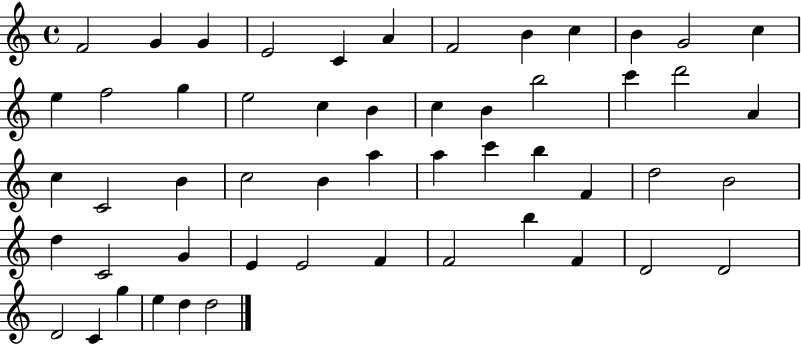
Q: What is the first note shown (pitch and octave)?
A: F4